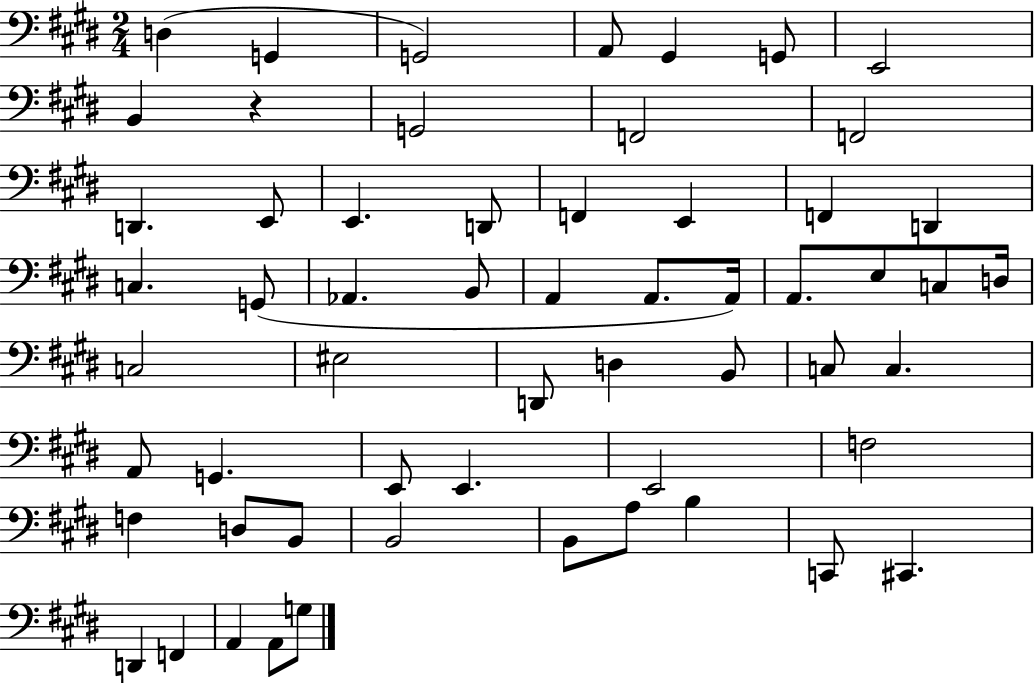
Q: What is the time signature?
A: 2/4